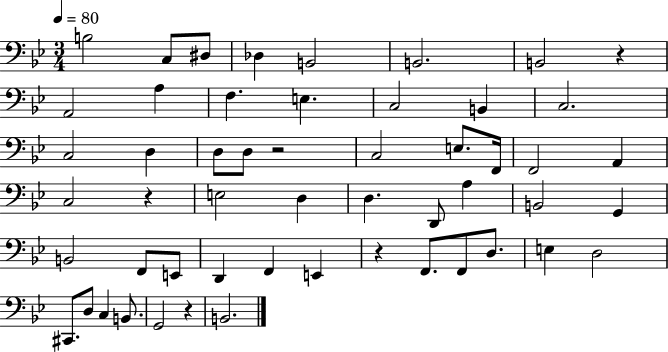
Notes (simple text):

B3/h C3/e D#3/e Db3/q B2/h B2/h. B2/h R/q A2/h A3/q F3/q. E3/q. C3/h B2/q C3/h. C3/h D3/q D3/e D3/e R/h C3/h E3/e. F2/s F2/h A2/q C3/h R/q E3/h D3/q D3/q. D2/e A3/q B2/h G2/q B2/h F2/e E2/e D2/q F2/q E2/q R/q F2/e. F2/e D3/e. E3/q D3/h C#2/e. D3/e C3/q B2/e. G2/h R/q B2/h.